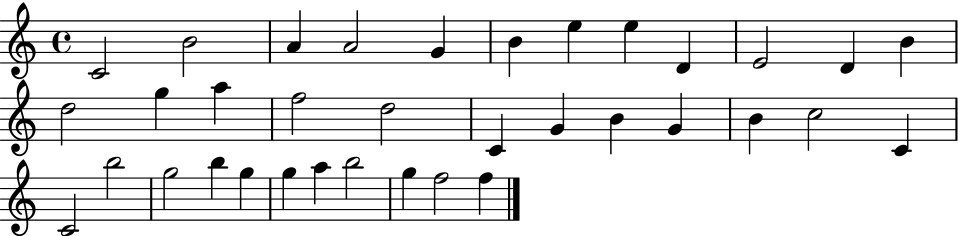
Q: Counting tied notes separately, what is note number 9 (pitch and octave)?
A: D4